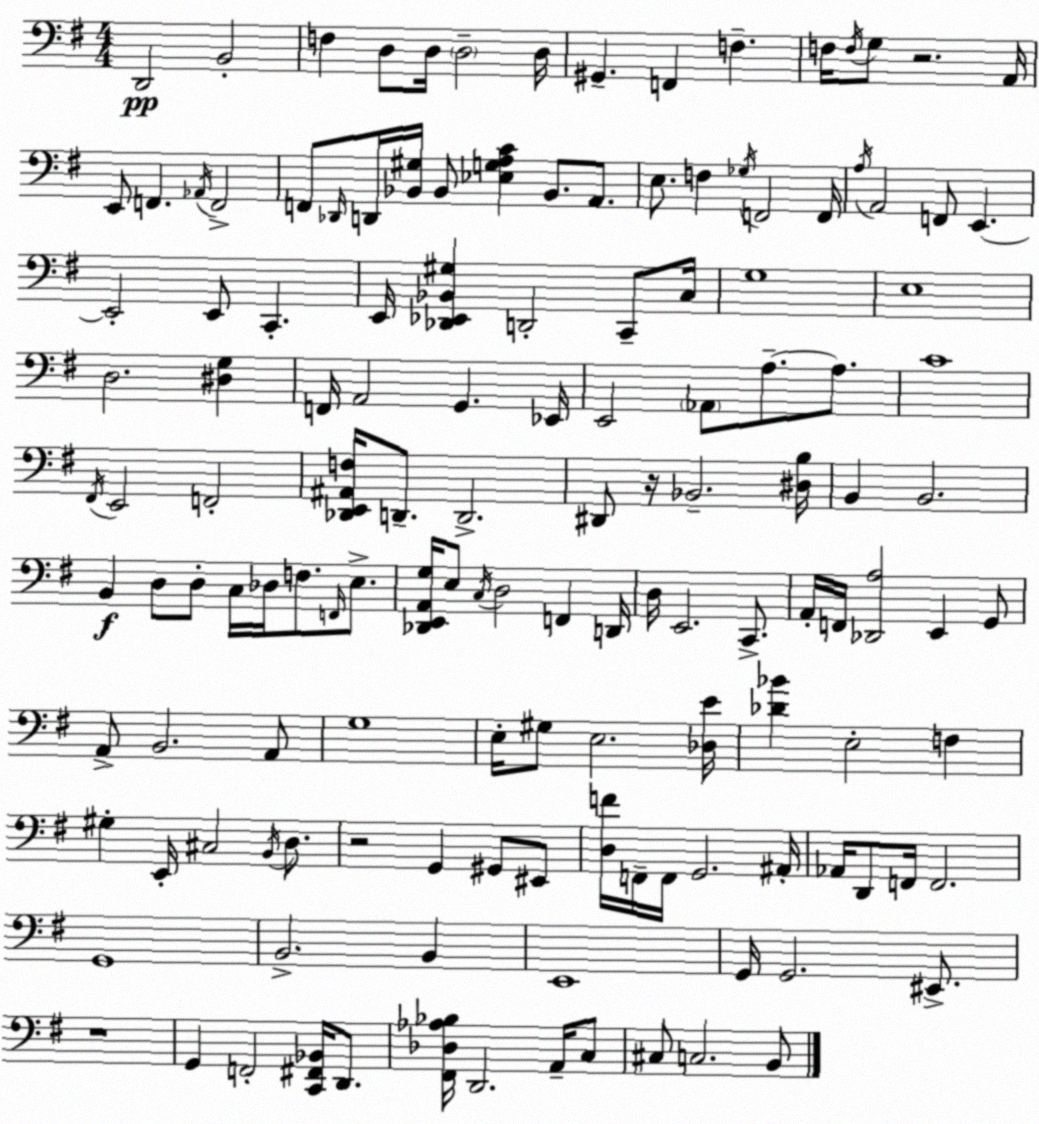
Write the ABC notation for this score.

X:1
T:
M:4/4
L:1/8
K:G clef=bass
!pp!D,,4 .B,,4 | =F,2 D, D,/2 !tenuto!D,4 D,/2 | !tenuto!^G,,3 =F,,2 !tenuto!=F,3 | =F,/2 {/=F,/2} G, z6 A,,/2 |
E,, =F,,3 {/_A,,/2} !accent!=F,,4 | =F,, {_D,,/2} =D,,/2 [_B,,^G,]/2 _B,, [_E,=G,A,C]2 _B,,3/2 A,,3/2 | E,3/2 =F,2 {/_G,/2} =F,,4 =F,,/2 | {/A,/2} A,,4 =F,, E,,3- |
.E,,4 E,, .C,,3 | E,,/2 [_D,,_E,,_B,,^G,]2 .=D,,4 !tenuto!C,, C,/2 | G,8 | E,8 |
D,6 [^D,G,]2 | =F,,/2 A,,4 G,,3 _E,,/2 | E,,4 _A,, !tenuto!=A,3/2- =A,3/2 | C8 |
{/F,,/2} E,,4 .=F,,4 | [_D,,E,,^A,,=F,]/2 !tenuto!=D,,3/2 !accent!=D,,6 | ^D,, z/2 !tenuto!_B,,6 [^D,=B,]/2 | B,,2 B,,6 |
!f!B,,2 D, .D, C,/2 _D,/2 =F,3/2 {=F,,/2} !accent!E,3/2 | [_D,,E,,A,,G,]/2 E, {/C,/2} =D,4 =F,,2 =D,,/2 | D,/2 E,,6 !accent!C,,3/2 | .A,,/2 =F,,/2 [_D,,A,]4 E,,2 G,, |
!accent!A,, B,,6 A,, | G,8 | .E,/2 ^G, E,6 [_D,E]/2 | [_D_B]2 .E,4 =F,2 |
.^G,2 .E,,/2 ^C,4 {/B,,/2} D,3/2 | z4 G,,2 ^G,, ^E,, | [D,=F]/2 !tenuto!=F,,/2 =F,,/2 G,,6 .^A,,/2 | _A,,/2 D,, =F,,/2 =F,,6 |
G,,8 | !accent!B,,6 B,,2 | E,,8 | G,,/2 G,,6 !accent!^E,,3/2 |
z8 | G,,2 .=F,,4 [C,,^F,,_B,,]/2 D,,3/2 | [F,,_D,_A,_B,]/2 =D,,6 !tenuto!=A,,/2 C, | ^C, =C,6 B,, |]